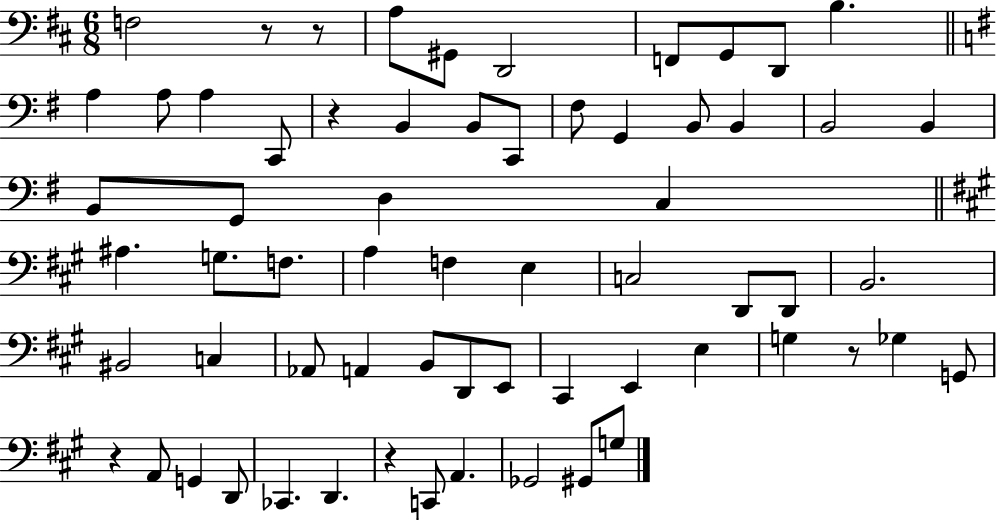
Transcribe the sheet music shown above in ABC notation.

X:1
T:
M:6/8
L:1/8
K:D clef=bass
=F,4 z z | A, ^G,, D,,4 | =F,, G,, D,, B,3 ||
K:G clef=bass
A,2 A, A,2 C,, | z2 B,,2 B,, C,, | F, G,,2 B,, B,,2 | B,,4 B,,2 |
B,, G,, D,2 C,2 ||
K:A clef=bass
^A,3 =G,3/2 =F,3/2 | A,2 =F,2 E,2 | =C,4 D,, D,, | B,,6 |
^B,,4 =C,2 | _A,, =A,,2 B,, D,, E,, | C,,2 E,,2 E,2 | =G,2 z _G,2 =G,, |
z2 A,, =G,,2 D,, | _C,,3 D,,3 | z2 =C,, A,,3 | _G,,4 ^G,, =G, |]